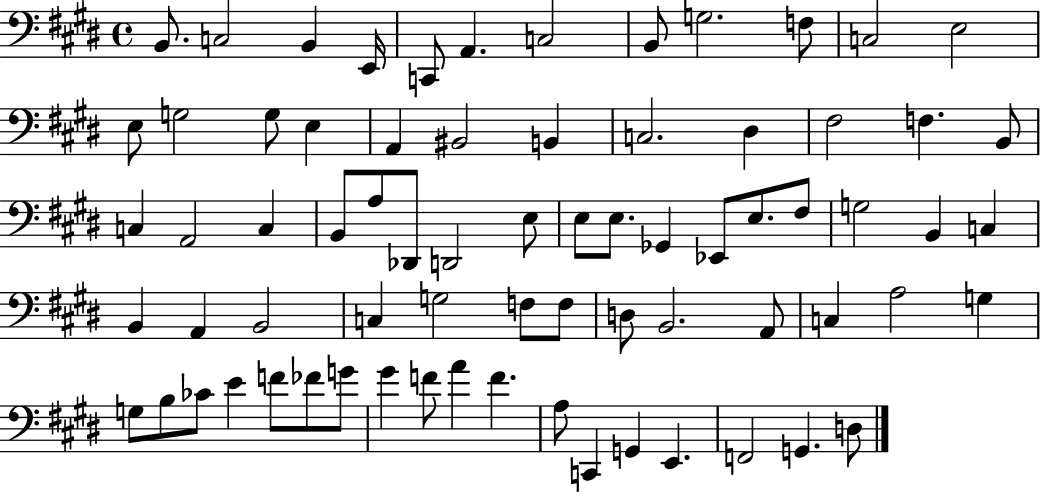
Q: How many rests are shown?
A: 0